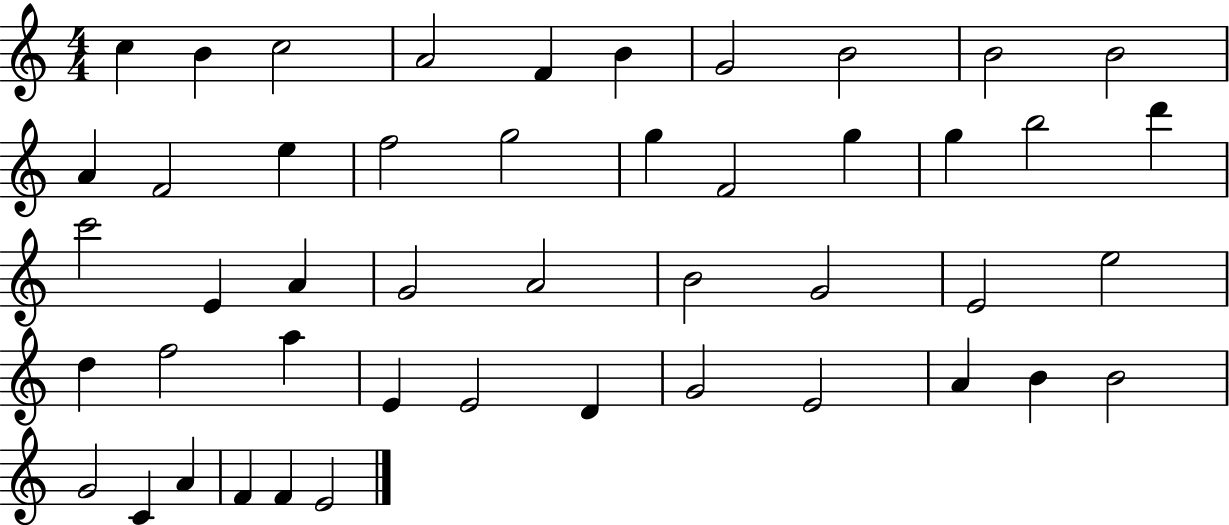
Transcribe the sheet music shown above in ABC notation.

X:1
T:
M:4/4
L:1/8
K:C
c2 B2 c4 | A4 F2 B2 | G4 B4 | B4 B4 |
A2 F4 e2 | f4 g4 | g2 F4 g2 | g2 b4 d'2 |
c'4 E2 A2 | G4 A4 | B4 G4 | E4 e4 |
d2 f4 a2 | E2 E4 D2 | G4 E4 | A2 B2 B4 |
G4 C2 A2 | F2 F2 E4 |]